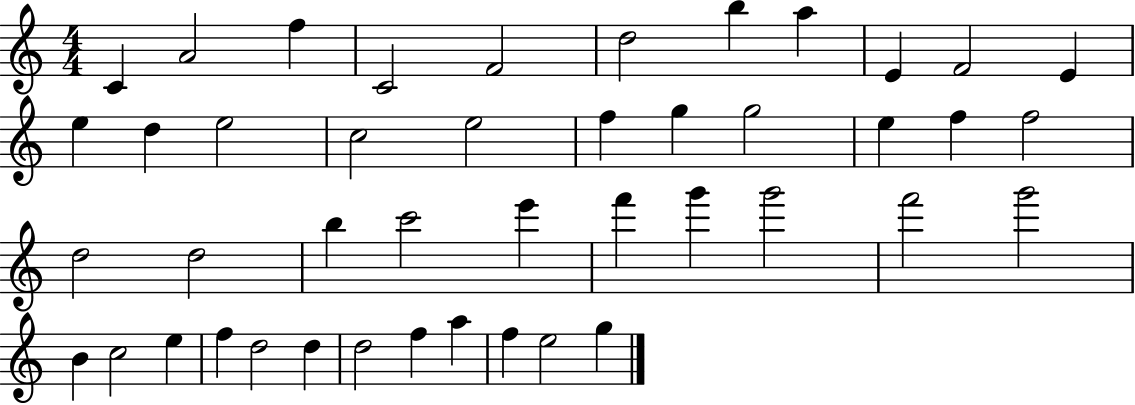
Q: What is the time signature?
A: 4/4